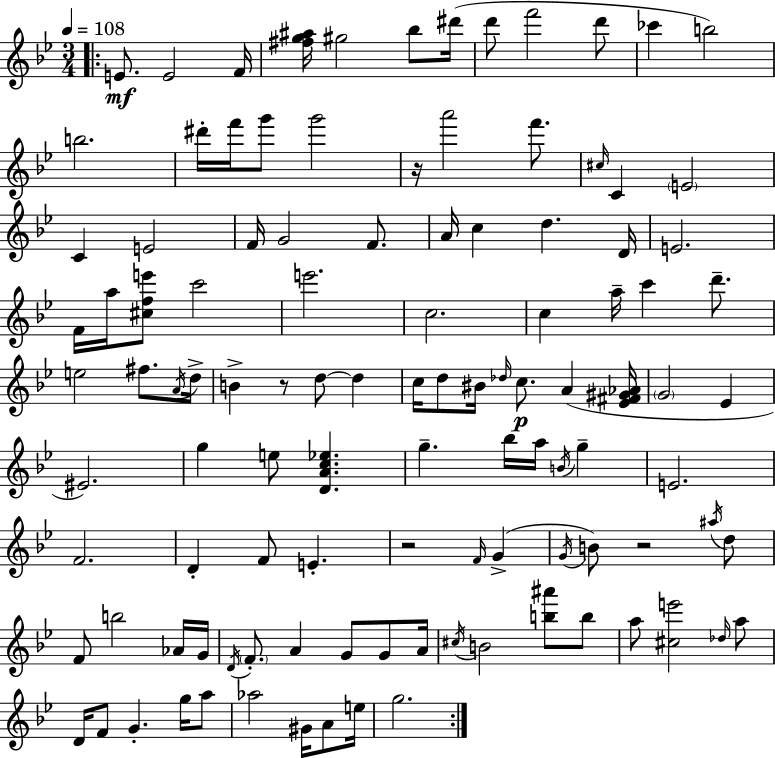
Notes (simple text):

E4/e. E4/h F4/s [F#5,G5,A#5]/s G#5/h Bb5/e D#6/s D6/e F6/h D6/e Cb6/q B5/h B5/h. D#6/s F6/s G6/e G6/h R/s A6/h F6/e. {C#5/s} C4/q E4/h C4/q E4/h F4/s G4/h F4/e. A4/s C5/q D5/q. D4/s E4/h. F4/s A5/s [C#5,F5,E6]/e C6/h E6/h. C5/h. C5/q A5/s C6/q D6/e. E5/h F#5/e. {A4/s} D5/s B4/q R/e D5/e D5/q C5/s D5/e B#4/s {Db5/s} C5/e. A4/q [Eb4,F#4,G#4,Ab4]/s G4/h Eb4/q E#4/h. G5/q E5/e [D4,A4,C5,Eb5]/q. G5/q. Bb5/s A5/s {B4/s} G5/q E4/h. F4/h. D4/q F4/e E4/q. R/h {F4/s} G4/q {G4/s} B4/e R/h {A#5/s} D5/e F4/e B5/h Ab4/s G4/s {D4/s} F4/e. A4/q G4/e G4/e A4/s {C#5/s} B4/h [B5,A#6]/e B5/e A5/e [C#5,E6]/h {Db5/s} A5/e D4/s F4/e G4/q. G5/s A5/e Ab5/h G#4/s A4/e E5/s G5/h.